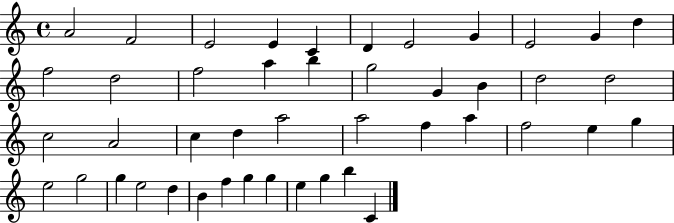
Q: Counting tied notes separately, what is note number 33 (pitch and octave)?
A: E5